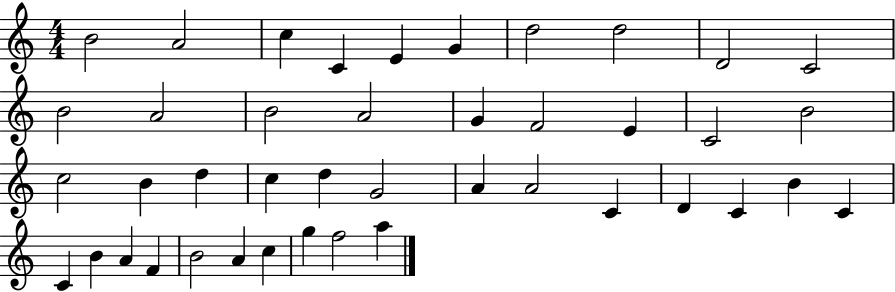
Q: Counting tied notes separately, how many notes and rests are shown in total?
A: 42